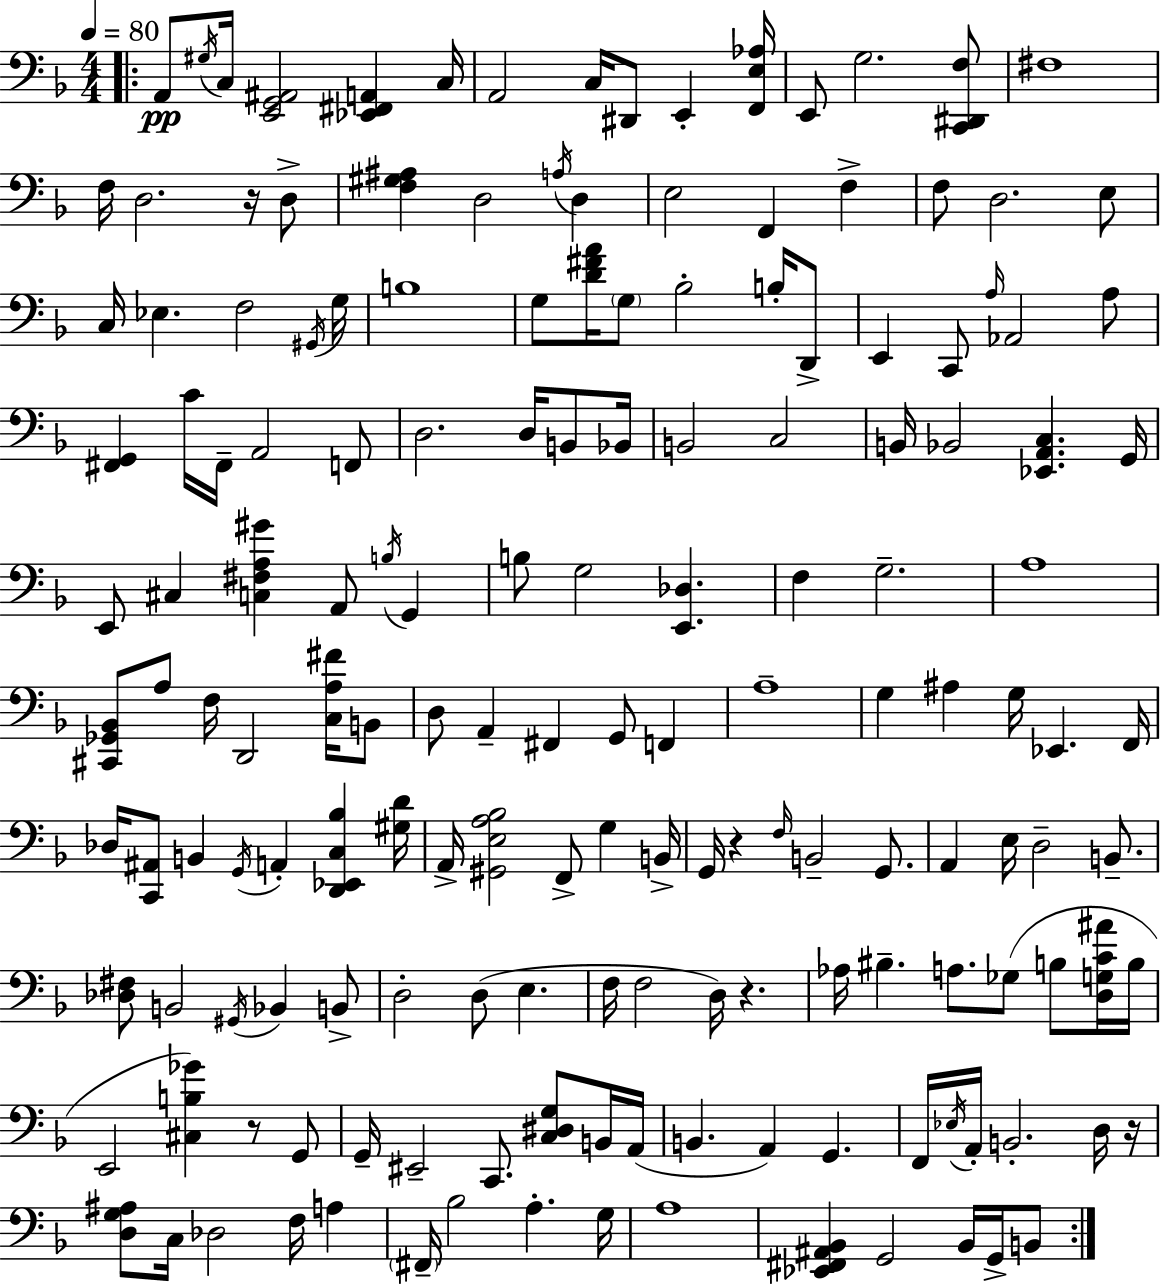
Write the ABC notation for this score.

X:1
T:
M:4/4
L:1/8
Q:1/4=80
K:Dm clef=bass
|: !pp!A,, {/^G,/2} C,/2 [E,,=G,,^A,,]4 [_E,,^F,,=A,,]2 C,/2 | A,,4 C,/2 ^D,, .E,,2 [F,,E,_A,]/2 | E,, G,6 [C,,^D,,F,] | ^F,8 |
F,/2 D,6 z/2 !accent!D, | [F,^G,^A,]2 D,4 {/=A,/2} D,2 | E,4 F,,2 !accent!F,2 | F, D,6 E, |
C,/2 _E,3 F,4 {/^G,,/2} =G,/2 | =B,8 | G, [D^FA]/2 G, .B,4 .=B,/2 !accent!D,, | E,,2 C,, {A,/2} _A,,4 =A, |
[^F,,G,,]2 C/2 !tenuto!^F,,/2 A,,4 =F,, | D,6 D,/2 =B,, _B,,/2 | =B,,4 C,4 | =B,,/2 _B,,4 [_E,,A,,C,]3 G,,/2 |
E,, ^C,2 [=C,^F,A,^G]2 A,, {/=B,/2} =G,,2 | =B, G,4 [E,,_D,]3 | F,2 !tenuto!G,6 | A,8 |
[^C,,_G,,B,,] A, F,/2 D,,4 [=C,A,^F]/2 =B,, | D, !tenuto!A,,2 ^F,,2 G,, =F,,2 | !tenuto!A,8 | G,2 ^A,2 G,/2 _E,,3 F,,/2 |
_D,/2 [C,,^A,,] =B,,2 {/G,,/2} .=A,,2 [=D,,_E,,C,_B,]2 [^G,=D]/2 | !accent!A,,/2 [^G,,E,A,B,]4 !accent!F,, =G,2 !accent!=B,,/2 | G,,/2 z2 {F,/2} !tenuto!=B,,4 G,,3/2 | A,,2 E,/2 !tenuto!D,4 !tenuto!=B,,3/2 |
[_D,^F,] =B,,4 {/^G,,/2} _B,,2 !accent!=B,, | .D,4 (D, E,3 | F,/2 F,4 D,/2) z3 | _A,/2 !tenuto!^B,3 =A,3/2 (_G, =B, [D,=G,C^A]/2 =B,/2 |
E,,4 [^C,=B,_G]2) z =G,, | !tenuto!G,,/2 !tenuto!^E,,4 C,,3/2 [C,^D,G,] =B,,/2 (A,,/2 | =B,,3 A,,2) G,,3 | F,,/2 {/_E,/2} .A,,/2 .=B,,6 D,/2 z/2 |
[D,G,^A,] C,/2 _D,4 F,/2 =A,2 | !tenuto!^F,,/2 B,4 .A,3 G,/2 | A,8 | [_E,,^F,,^A,,B,,]2 G,,4 B,,/2 !accent!G,,/2 =B,, :|